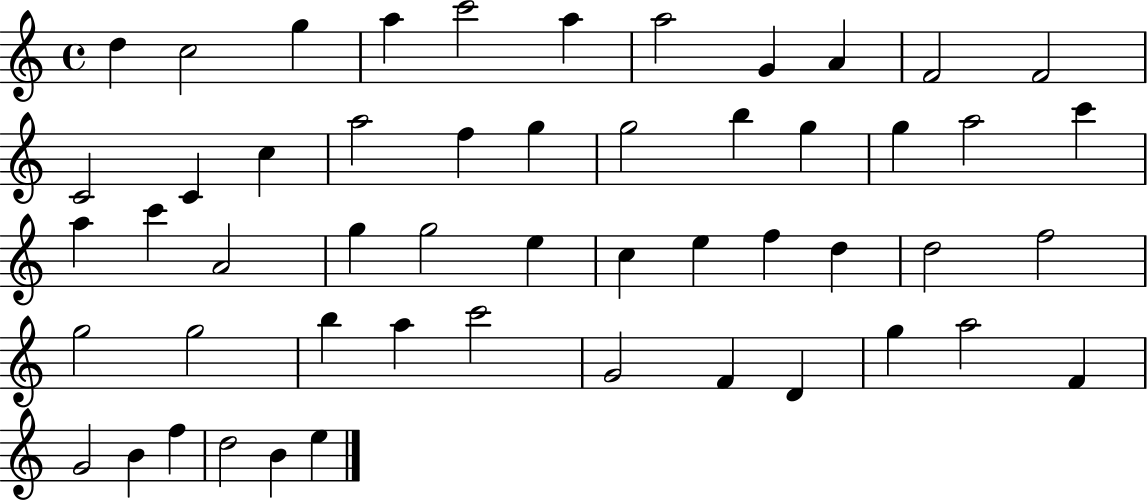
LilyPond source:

{
  \clef treble
  \time 4/4
  \defaultTimeSignature
  \key c \major
  d''4 c''2 g''4 | a''4 c'''2 a''4 | a''2 g'4 a'4 | f'2 f'2 | \break c'2 c'4 c''4 | a''2 f''4 g''4 | g''2 b''4 g''4 | g''4 a''2 c'''4 | \break a''4 c'''4 a'2 | g''4 g''2 e''4 | c''4 e''4 f''4 d''4 | d''2 f''2 | \break g''2 g''2 | b''4 a''4 c'''2 | g'2 f'4 d'4 | g''4 a''2 f'4 | \break g'2 b'4 f''4 | d''2 b'4 e''4 | \bar "|."
}